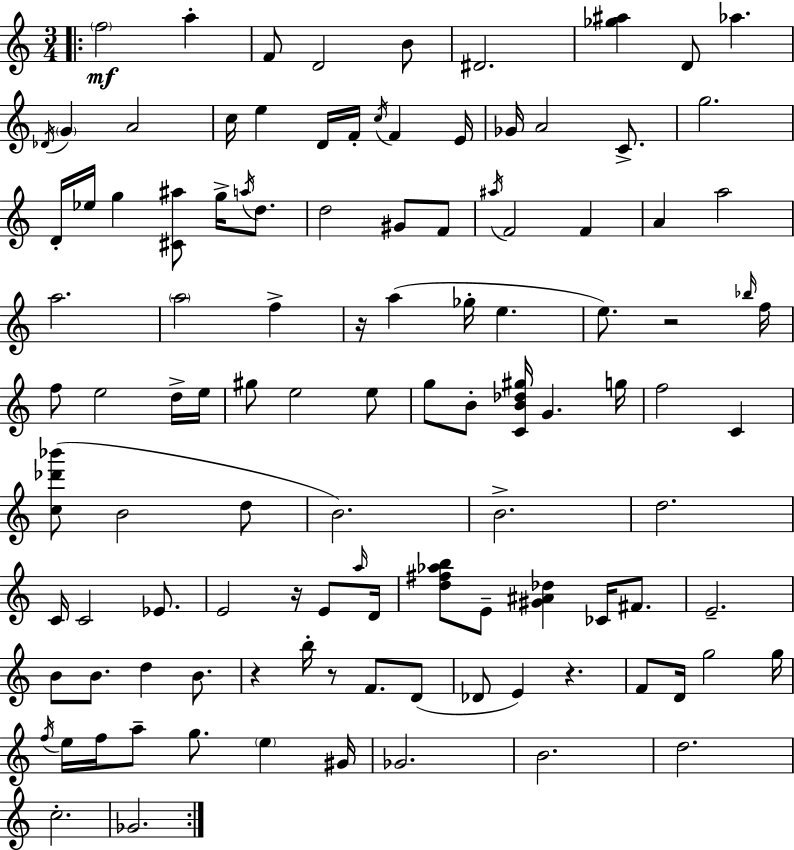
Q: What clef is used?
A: treble